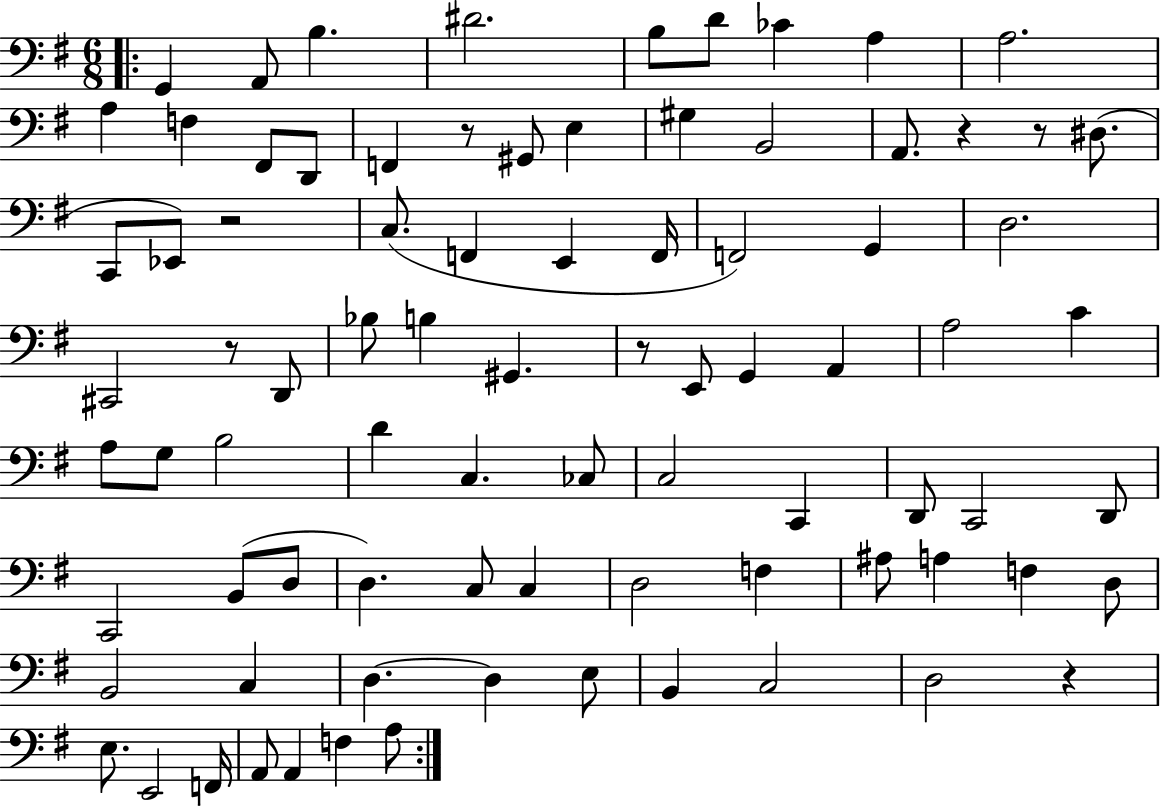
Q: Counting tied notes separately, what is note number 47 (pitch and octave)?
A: C2